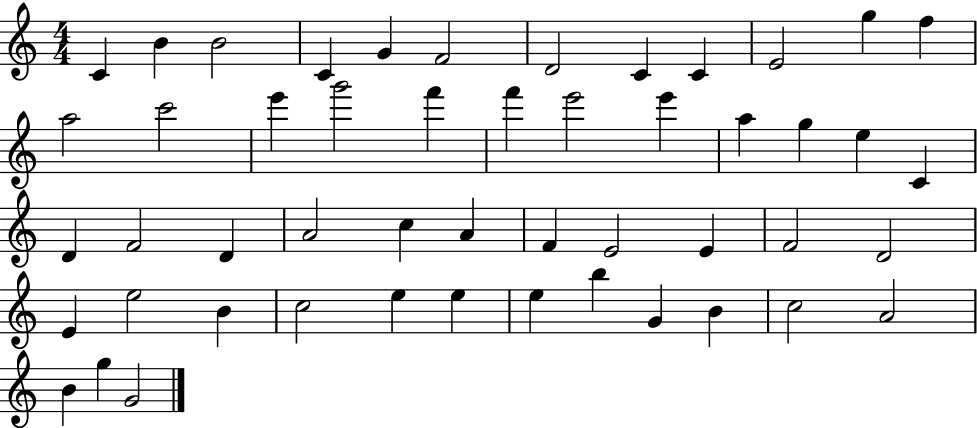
X:1
T:
M:4/4
L:1/8
K:C
C2 B2 B4 | C2 G2 F4 | D4 C2 C2 | E4 g2 f2 |
a4 c'4 | e'2 g'4 f'2 | f'2 e'4 e'2 | a2 g2 e2 C2 |
D2 F4 D2 | A4 c2 A2 | F2 E4 E2 | F4 D4 |
E2 e4 B2 | c4 e2 e2 | e2 b2 G2 B2 | c4 A4 |
B2 g2 G4 |]